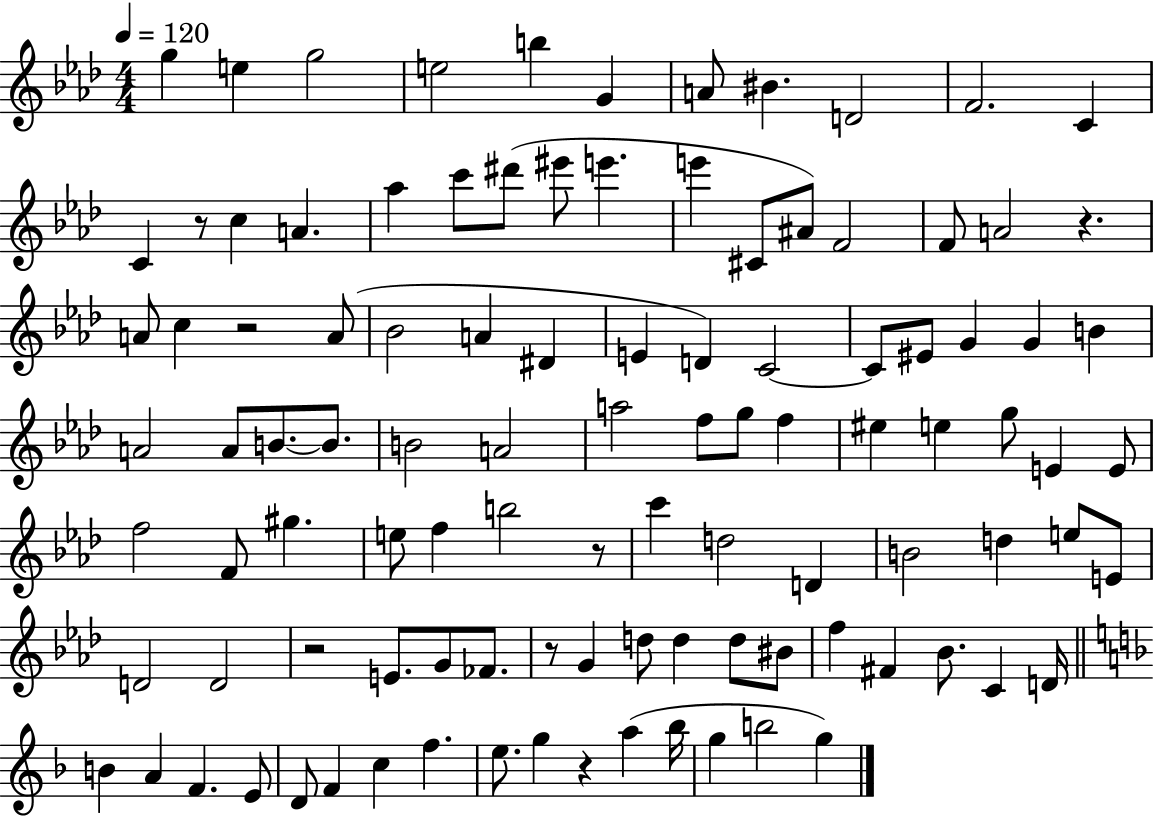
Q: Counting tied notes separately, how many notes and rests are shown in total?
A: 104